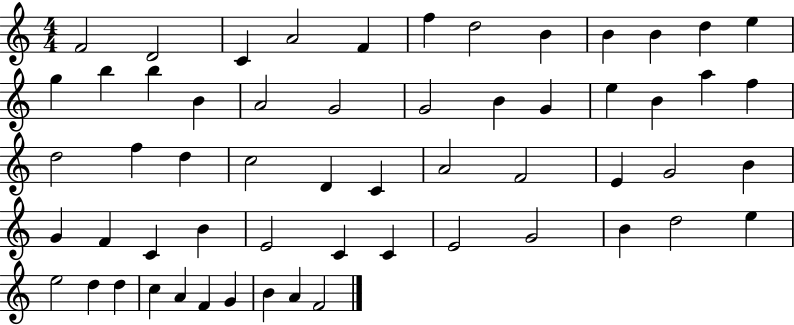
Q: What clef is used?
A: treble